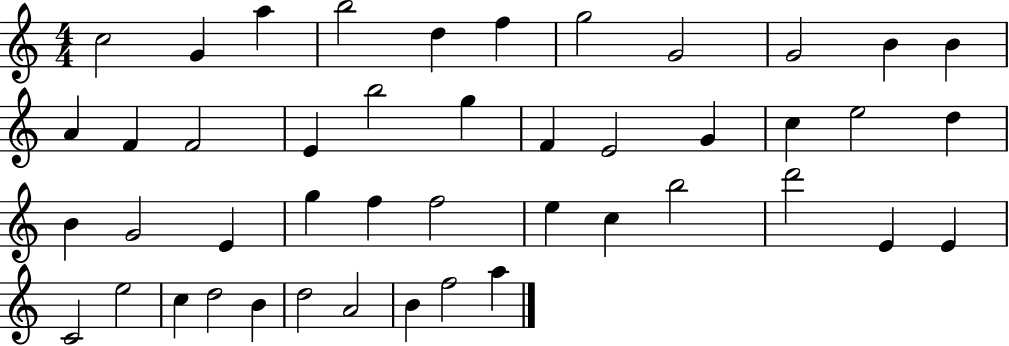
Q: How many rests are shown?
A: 0